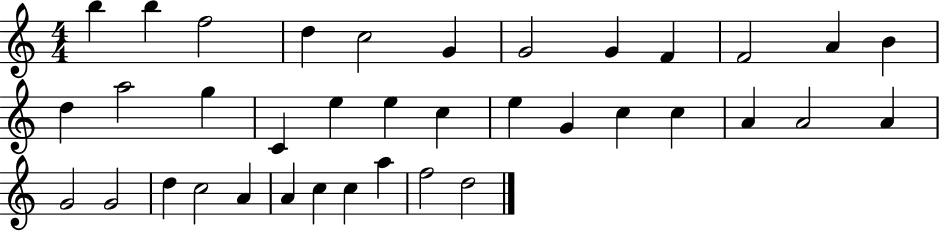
{
  \clef treble
  \numericTimeSignature
  \time 4/4
  \key c \major
  b''4 b''4 f''2 | d''4 c''2 g'4 | g'2 g'4 f'4 | f'2 a'4 b'4 | \break d''4 a''2 g''4 | c'4 e''4 e''4 c''4 | e''4 g'4 c''4 c''4 | a'4 a'2 a'4 | \break g'2 g'2 | d''4 c''2 a'4 | a'4 c''4 c''4 a''4 | f''2 d''2 | \break \bar "|."
}